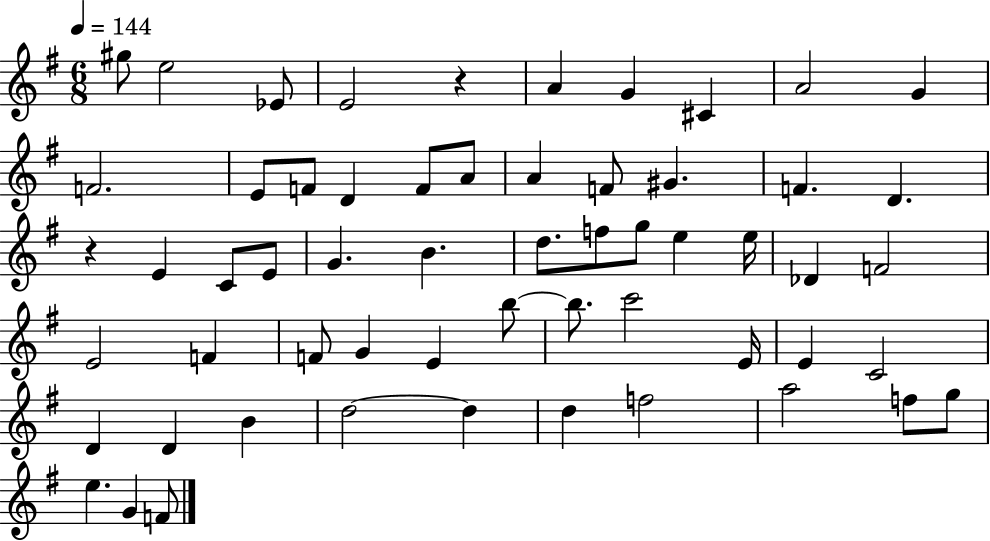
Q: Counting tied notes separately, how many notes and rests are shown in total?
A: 58